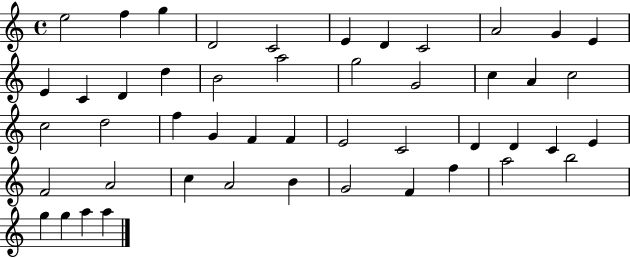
X:1
T:
M:C
L:1/8
K:C
e4 f2 g2 | D4 C4 | E2 D2 C4 | A4 G2 E2 |
E2 C2 D2 d2 | B4 a4 | g4 G4 | c2 A2 c4 |
c4 d4 | f2 G2 F2 F2 | E4 C4 | D2 D2 C2 E2 |
F4 A4 | c2 A4 B2 | G4 F2 f2 | a4 b4 |
g2 g2 a2 a2 |]